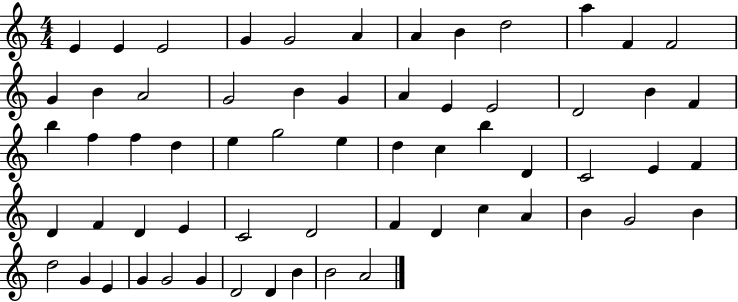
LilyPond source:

{
  \clef treble
  \numericTimeSignature
  \time 4/4
  \key c \major
  e'4 e'4 e'2 | g'4 g'2 a'4 | a'4 b'4 d''2 | a''4 f'4 f'2 | \break g'4 b'4 a'2 | g'2 b'4 g'4 | a'4 e'4 e'2 | d'2 b'4 f'4 | \break b''4 f''4 f''4 d''4 | e''4 g''2 e''4 | d''4 c''4 b''4 d'4 | c'2 e'4 f'4 | \break d'4 f'4 d'4 e'4 | c'2 d'2 | f'4 d'4 c''4 a'4 | b'4 g'2 b'4 | \break d''2 g'4 e'4 | g'4 g'2 g'4 | d'2 d'4 b'4 | b'2 a'2 | \break \bar "|."
}